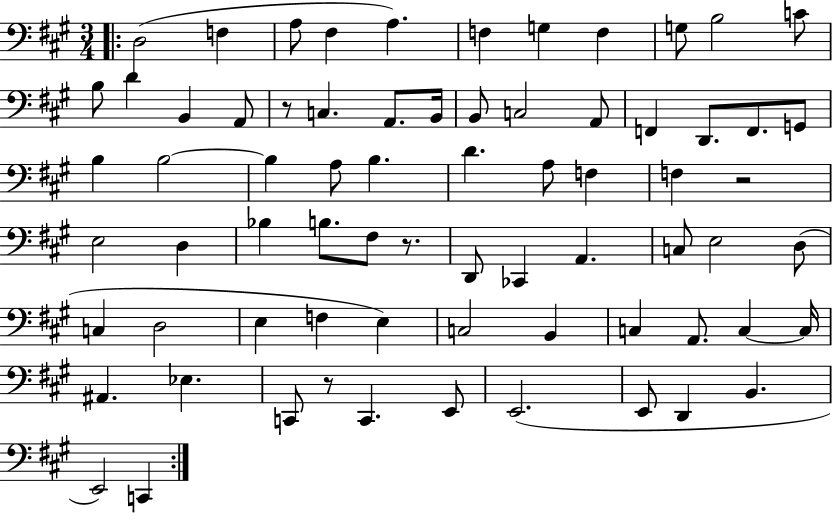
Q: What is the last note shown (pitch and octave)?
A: C2